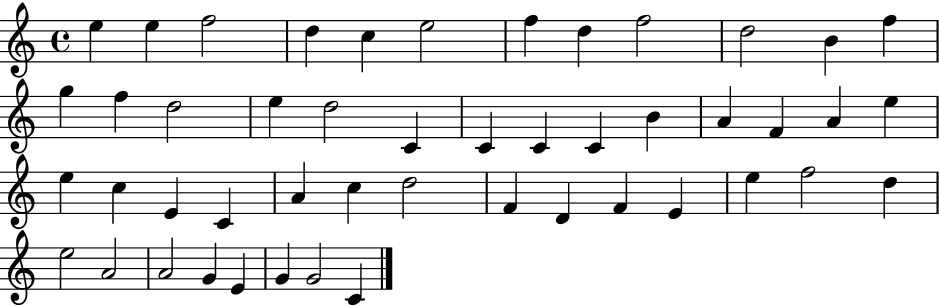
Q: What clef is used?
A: treble